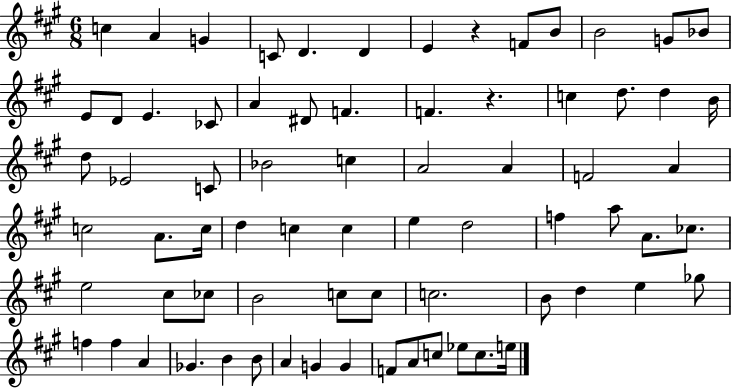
X:1
T:
M:6/8
L:1/8
K:A
=c2 A2 =G2 | =C D3 D2 | E2 z2 =F B | B4 =G _B |
E D E3 _C | A2 ^D =F3 | =F3 z3 | =c2 d3/2 d2 B/2 |
d _E4 =C | _B4 =c2 | A4 A2 | =F4 A2 |
=c4 A3/2 =c/2 | d2 =c2 =c2 | e2 d4 | =f2 a A3/2 _c3/2 |
e4 c _c | B4 =c =c | =c6 | B d2 e2 _g |
=f2 =f2 A2 | _G3 B2 B | A2 =G2 =G2 | =F A =c _e =c3/2 =e/2 |]